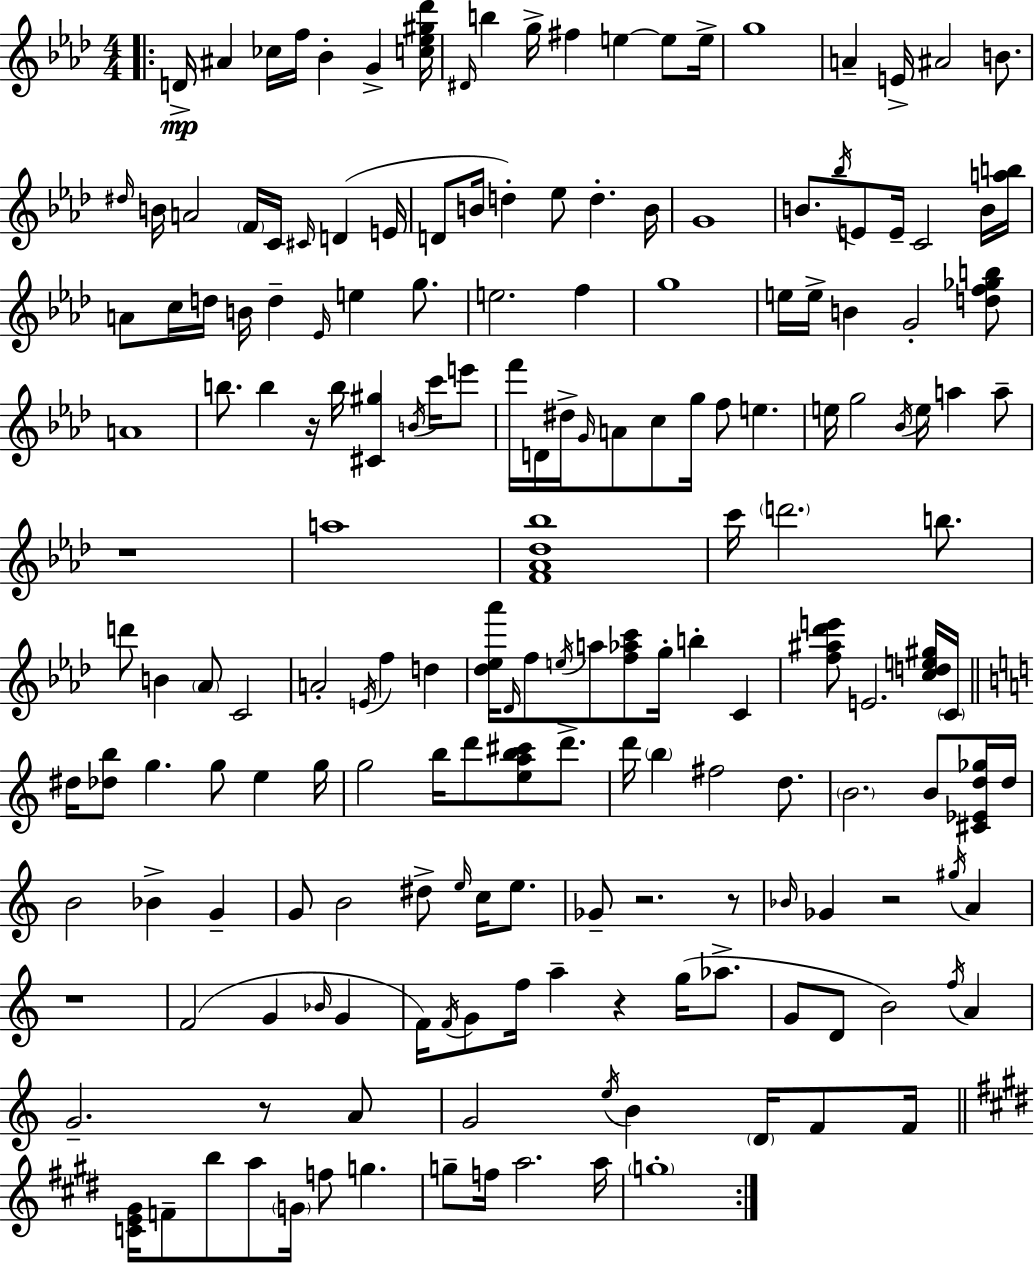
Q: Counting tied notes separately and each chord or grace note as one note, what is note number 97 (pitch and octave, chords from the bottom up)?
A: E5